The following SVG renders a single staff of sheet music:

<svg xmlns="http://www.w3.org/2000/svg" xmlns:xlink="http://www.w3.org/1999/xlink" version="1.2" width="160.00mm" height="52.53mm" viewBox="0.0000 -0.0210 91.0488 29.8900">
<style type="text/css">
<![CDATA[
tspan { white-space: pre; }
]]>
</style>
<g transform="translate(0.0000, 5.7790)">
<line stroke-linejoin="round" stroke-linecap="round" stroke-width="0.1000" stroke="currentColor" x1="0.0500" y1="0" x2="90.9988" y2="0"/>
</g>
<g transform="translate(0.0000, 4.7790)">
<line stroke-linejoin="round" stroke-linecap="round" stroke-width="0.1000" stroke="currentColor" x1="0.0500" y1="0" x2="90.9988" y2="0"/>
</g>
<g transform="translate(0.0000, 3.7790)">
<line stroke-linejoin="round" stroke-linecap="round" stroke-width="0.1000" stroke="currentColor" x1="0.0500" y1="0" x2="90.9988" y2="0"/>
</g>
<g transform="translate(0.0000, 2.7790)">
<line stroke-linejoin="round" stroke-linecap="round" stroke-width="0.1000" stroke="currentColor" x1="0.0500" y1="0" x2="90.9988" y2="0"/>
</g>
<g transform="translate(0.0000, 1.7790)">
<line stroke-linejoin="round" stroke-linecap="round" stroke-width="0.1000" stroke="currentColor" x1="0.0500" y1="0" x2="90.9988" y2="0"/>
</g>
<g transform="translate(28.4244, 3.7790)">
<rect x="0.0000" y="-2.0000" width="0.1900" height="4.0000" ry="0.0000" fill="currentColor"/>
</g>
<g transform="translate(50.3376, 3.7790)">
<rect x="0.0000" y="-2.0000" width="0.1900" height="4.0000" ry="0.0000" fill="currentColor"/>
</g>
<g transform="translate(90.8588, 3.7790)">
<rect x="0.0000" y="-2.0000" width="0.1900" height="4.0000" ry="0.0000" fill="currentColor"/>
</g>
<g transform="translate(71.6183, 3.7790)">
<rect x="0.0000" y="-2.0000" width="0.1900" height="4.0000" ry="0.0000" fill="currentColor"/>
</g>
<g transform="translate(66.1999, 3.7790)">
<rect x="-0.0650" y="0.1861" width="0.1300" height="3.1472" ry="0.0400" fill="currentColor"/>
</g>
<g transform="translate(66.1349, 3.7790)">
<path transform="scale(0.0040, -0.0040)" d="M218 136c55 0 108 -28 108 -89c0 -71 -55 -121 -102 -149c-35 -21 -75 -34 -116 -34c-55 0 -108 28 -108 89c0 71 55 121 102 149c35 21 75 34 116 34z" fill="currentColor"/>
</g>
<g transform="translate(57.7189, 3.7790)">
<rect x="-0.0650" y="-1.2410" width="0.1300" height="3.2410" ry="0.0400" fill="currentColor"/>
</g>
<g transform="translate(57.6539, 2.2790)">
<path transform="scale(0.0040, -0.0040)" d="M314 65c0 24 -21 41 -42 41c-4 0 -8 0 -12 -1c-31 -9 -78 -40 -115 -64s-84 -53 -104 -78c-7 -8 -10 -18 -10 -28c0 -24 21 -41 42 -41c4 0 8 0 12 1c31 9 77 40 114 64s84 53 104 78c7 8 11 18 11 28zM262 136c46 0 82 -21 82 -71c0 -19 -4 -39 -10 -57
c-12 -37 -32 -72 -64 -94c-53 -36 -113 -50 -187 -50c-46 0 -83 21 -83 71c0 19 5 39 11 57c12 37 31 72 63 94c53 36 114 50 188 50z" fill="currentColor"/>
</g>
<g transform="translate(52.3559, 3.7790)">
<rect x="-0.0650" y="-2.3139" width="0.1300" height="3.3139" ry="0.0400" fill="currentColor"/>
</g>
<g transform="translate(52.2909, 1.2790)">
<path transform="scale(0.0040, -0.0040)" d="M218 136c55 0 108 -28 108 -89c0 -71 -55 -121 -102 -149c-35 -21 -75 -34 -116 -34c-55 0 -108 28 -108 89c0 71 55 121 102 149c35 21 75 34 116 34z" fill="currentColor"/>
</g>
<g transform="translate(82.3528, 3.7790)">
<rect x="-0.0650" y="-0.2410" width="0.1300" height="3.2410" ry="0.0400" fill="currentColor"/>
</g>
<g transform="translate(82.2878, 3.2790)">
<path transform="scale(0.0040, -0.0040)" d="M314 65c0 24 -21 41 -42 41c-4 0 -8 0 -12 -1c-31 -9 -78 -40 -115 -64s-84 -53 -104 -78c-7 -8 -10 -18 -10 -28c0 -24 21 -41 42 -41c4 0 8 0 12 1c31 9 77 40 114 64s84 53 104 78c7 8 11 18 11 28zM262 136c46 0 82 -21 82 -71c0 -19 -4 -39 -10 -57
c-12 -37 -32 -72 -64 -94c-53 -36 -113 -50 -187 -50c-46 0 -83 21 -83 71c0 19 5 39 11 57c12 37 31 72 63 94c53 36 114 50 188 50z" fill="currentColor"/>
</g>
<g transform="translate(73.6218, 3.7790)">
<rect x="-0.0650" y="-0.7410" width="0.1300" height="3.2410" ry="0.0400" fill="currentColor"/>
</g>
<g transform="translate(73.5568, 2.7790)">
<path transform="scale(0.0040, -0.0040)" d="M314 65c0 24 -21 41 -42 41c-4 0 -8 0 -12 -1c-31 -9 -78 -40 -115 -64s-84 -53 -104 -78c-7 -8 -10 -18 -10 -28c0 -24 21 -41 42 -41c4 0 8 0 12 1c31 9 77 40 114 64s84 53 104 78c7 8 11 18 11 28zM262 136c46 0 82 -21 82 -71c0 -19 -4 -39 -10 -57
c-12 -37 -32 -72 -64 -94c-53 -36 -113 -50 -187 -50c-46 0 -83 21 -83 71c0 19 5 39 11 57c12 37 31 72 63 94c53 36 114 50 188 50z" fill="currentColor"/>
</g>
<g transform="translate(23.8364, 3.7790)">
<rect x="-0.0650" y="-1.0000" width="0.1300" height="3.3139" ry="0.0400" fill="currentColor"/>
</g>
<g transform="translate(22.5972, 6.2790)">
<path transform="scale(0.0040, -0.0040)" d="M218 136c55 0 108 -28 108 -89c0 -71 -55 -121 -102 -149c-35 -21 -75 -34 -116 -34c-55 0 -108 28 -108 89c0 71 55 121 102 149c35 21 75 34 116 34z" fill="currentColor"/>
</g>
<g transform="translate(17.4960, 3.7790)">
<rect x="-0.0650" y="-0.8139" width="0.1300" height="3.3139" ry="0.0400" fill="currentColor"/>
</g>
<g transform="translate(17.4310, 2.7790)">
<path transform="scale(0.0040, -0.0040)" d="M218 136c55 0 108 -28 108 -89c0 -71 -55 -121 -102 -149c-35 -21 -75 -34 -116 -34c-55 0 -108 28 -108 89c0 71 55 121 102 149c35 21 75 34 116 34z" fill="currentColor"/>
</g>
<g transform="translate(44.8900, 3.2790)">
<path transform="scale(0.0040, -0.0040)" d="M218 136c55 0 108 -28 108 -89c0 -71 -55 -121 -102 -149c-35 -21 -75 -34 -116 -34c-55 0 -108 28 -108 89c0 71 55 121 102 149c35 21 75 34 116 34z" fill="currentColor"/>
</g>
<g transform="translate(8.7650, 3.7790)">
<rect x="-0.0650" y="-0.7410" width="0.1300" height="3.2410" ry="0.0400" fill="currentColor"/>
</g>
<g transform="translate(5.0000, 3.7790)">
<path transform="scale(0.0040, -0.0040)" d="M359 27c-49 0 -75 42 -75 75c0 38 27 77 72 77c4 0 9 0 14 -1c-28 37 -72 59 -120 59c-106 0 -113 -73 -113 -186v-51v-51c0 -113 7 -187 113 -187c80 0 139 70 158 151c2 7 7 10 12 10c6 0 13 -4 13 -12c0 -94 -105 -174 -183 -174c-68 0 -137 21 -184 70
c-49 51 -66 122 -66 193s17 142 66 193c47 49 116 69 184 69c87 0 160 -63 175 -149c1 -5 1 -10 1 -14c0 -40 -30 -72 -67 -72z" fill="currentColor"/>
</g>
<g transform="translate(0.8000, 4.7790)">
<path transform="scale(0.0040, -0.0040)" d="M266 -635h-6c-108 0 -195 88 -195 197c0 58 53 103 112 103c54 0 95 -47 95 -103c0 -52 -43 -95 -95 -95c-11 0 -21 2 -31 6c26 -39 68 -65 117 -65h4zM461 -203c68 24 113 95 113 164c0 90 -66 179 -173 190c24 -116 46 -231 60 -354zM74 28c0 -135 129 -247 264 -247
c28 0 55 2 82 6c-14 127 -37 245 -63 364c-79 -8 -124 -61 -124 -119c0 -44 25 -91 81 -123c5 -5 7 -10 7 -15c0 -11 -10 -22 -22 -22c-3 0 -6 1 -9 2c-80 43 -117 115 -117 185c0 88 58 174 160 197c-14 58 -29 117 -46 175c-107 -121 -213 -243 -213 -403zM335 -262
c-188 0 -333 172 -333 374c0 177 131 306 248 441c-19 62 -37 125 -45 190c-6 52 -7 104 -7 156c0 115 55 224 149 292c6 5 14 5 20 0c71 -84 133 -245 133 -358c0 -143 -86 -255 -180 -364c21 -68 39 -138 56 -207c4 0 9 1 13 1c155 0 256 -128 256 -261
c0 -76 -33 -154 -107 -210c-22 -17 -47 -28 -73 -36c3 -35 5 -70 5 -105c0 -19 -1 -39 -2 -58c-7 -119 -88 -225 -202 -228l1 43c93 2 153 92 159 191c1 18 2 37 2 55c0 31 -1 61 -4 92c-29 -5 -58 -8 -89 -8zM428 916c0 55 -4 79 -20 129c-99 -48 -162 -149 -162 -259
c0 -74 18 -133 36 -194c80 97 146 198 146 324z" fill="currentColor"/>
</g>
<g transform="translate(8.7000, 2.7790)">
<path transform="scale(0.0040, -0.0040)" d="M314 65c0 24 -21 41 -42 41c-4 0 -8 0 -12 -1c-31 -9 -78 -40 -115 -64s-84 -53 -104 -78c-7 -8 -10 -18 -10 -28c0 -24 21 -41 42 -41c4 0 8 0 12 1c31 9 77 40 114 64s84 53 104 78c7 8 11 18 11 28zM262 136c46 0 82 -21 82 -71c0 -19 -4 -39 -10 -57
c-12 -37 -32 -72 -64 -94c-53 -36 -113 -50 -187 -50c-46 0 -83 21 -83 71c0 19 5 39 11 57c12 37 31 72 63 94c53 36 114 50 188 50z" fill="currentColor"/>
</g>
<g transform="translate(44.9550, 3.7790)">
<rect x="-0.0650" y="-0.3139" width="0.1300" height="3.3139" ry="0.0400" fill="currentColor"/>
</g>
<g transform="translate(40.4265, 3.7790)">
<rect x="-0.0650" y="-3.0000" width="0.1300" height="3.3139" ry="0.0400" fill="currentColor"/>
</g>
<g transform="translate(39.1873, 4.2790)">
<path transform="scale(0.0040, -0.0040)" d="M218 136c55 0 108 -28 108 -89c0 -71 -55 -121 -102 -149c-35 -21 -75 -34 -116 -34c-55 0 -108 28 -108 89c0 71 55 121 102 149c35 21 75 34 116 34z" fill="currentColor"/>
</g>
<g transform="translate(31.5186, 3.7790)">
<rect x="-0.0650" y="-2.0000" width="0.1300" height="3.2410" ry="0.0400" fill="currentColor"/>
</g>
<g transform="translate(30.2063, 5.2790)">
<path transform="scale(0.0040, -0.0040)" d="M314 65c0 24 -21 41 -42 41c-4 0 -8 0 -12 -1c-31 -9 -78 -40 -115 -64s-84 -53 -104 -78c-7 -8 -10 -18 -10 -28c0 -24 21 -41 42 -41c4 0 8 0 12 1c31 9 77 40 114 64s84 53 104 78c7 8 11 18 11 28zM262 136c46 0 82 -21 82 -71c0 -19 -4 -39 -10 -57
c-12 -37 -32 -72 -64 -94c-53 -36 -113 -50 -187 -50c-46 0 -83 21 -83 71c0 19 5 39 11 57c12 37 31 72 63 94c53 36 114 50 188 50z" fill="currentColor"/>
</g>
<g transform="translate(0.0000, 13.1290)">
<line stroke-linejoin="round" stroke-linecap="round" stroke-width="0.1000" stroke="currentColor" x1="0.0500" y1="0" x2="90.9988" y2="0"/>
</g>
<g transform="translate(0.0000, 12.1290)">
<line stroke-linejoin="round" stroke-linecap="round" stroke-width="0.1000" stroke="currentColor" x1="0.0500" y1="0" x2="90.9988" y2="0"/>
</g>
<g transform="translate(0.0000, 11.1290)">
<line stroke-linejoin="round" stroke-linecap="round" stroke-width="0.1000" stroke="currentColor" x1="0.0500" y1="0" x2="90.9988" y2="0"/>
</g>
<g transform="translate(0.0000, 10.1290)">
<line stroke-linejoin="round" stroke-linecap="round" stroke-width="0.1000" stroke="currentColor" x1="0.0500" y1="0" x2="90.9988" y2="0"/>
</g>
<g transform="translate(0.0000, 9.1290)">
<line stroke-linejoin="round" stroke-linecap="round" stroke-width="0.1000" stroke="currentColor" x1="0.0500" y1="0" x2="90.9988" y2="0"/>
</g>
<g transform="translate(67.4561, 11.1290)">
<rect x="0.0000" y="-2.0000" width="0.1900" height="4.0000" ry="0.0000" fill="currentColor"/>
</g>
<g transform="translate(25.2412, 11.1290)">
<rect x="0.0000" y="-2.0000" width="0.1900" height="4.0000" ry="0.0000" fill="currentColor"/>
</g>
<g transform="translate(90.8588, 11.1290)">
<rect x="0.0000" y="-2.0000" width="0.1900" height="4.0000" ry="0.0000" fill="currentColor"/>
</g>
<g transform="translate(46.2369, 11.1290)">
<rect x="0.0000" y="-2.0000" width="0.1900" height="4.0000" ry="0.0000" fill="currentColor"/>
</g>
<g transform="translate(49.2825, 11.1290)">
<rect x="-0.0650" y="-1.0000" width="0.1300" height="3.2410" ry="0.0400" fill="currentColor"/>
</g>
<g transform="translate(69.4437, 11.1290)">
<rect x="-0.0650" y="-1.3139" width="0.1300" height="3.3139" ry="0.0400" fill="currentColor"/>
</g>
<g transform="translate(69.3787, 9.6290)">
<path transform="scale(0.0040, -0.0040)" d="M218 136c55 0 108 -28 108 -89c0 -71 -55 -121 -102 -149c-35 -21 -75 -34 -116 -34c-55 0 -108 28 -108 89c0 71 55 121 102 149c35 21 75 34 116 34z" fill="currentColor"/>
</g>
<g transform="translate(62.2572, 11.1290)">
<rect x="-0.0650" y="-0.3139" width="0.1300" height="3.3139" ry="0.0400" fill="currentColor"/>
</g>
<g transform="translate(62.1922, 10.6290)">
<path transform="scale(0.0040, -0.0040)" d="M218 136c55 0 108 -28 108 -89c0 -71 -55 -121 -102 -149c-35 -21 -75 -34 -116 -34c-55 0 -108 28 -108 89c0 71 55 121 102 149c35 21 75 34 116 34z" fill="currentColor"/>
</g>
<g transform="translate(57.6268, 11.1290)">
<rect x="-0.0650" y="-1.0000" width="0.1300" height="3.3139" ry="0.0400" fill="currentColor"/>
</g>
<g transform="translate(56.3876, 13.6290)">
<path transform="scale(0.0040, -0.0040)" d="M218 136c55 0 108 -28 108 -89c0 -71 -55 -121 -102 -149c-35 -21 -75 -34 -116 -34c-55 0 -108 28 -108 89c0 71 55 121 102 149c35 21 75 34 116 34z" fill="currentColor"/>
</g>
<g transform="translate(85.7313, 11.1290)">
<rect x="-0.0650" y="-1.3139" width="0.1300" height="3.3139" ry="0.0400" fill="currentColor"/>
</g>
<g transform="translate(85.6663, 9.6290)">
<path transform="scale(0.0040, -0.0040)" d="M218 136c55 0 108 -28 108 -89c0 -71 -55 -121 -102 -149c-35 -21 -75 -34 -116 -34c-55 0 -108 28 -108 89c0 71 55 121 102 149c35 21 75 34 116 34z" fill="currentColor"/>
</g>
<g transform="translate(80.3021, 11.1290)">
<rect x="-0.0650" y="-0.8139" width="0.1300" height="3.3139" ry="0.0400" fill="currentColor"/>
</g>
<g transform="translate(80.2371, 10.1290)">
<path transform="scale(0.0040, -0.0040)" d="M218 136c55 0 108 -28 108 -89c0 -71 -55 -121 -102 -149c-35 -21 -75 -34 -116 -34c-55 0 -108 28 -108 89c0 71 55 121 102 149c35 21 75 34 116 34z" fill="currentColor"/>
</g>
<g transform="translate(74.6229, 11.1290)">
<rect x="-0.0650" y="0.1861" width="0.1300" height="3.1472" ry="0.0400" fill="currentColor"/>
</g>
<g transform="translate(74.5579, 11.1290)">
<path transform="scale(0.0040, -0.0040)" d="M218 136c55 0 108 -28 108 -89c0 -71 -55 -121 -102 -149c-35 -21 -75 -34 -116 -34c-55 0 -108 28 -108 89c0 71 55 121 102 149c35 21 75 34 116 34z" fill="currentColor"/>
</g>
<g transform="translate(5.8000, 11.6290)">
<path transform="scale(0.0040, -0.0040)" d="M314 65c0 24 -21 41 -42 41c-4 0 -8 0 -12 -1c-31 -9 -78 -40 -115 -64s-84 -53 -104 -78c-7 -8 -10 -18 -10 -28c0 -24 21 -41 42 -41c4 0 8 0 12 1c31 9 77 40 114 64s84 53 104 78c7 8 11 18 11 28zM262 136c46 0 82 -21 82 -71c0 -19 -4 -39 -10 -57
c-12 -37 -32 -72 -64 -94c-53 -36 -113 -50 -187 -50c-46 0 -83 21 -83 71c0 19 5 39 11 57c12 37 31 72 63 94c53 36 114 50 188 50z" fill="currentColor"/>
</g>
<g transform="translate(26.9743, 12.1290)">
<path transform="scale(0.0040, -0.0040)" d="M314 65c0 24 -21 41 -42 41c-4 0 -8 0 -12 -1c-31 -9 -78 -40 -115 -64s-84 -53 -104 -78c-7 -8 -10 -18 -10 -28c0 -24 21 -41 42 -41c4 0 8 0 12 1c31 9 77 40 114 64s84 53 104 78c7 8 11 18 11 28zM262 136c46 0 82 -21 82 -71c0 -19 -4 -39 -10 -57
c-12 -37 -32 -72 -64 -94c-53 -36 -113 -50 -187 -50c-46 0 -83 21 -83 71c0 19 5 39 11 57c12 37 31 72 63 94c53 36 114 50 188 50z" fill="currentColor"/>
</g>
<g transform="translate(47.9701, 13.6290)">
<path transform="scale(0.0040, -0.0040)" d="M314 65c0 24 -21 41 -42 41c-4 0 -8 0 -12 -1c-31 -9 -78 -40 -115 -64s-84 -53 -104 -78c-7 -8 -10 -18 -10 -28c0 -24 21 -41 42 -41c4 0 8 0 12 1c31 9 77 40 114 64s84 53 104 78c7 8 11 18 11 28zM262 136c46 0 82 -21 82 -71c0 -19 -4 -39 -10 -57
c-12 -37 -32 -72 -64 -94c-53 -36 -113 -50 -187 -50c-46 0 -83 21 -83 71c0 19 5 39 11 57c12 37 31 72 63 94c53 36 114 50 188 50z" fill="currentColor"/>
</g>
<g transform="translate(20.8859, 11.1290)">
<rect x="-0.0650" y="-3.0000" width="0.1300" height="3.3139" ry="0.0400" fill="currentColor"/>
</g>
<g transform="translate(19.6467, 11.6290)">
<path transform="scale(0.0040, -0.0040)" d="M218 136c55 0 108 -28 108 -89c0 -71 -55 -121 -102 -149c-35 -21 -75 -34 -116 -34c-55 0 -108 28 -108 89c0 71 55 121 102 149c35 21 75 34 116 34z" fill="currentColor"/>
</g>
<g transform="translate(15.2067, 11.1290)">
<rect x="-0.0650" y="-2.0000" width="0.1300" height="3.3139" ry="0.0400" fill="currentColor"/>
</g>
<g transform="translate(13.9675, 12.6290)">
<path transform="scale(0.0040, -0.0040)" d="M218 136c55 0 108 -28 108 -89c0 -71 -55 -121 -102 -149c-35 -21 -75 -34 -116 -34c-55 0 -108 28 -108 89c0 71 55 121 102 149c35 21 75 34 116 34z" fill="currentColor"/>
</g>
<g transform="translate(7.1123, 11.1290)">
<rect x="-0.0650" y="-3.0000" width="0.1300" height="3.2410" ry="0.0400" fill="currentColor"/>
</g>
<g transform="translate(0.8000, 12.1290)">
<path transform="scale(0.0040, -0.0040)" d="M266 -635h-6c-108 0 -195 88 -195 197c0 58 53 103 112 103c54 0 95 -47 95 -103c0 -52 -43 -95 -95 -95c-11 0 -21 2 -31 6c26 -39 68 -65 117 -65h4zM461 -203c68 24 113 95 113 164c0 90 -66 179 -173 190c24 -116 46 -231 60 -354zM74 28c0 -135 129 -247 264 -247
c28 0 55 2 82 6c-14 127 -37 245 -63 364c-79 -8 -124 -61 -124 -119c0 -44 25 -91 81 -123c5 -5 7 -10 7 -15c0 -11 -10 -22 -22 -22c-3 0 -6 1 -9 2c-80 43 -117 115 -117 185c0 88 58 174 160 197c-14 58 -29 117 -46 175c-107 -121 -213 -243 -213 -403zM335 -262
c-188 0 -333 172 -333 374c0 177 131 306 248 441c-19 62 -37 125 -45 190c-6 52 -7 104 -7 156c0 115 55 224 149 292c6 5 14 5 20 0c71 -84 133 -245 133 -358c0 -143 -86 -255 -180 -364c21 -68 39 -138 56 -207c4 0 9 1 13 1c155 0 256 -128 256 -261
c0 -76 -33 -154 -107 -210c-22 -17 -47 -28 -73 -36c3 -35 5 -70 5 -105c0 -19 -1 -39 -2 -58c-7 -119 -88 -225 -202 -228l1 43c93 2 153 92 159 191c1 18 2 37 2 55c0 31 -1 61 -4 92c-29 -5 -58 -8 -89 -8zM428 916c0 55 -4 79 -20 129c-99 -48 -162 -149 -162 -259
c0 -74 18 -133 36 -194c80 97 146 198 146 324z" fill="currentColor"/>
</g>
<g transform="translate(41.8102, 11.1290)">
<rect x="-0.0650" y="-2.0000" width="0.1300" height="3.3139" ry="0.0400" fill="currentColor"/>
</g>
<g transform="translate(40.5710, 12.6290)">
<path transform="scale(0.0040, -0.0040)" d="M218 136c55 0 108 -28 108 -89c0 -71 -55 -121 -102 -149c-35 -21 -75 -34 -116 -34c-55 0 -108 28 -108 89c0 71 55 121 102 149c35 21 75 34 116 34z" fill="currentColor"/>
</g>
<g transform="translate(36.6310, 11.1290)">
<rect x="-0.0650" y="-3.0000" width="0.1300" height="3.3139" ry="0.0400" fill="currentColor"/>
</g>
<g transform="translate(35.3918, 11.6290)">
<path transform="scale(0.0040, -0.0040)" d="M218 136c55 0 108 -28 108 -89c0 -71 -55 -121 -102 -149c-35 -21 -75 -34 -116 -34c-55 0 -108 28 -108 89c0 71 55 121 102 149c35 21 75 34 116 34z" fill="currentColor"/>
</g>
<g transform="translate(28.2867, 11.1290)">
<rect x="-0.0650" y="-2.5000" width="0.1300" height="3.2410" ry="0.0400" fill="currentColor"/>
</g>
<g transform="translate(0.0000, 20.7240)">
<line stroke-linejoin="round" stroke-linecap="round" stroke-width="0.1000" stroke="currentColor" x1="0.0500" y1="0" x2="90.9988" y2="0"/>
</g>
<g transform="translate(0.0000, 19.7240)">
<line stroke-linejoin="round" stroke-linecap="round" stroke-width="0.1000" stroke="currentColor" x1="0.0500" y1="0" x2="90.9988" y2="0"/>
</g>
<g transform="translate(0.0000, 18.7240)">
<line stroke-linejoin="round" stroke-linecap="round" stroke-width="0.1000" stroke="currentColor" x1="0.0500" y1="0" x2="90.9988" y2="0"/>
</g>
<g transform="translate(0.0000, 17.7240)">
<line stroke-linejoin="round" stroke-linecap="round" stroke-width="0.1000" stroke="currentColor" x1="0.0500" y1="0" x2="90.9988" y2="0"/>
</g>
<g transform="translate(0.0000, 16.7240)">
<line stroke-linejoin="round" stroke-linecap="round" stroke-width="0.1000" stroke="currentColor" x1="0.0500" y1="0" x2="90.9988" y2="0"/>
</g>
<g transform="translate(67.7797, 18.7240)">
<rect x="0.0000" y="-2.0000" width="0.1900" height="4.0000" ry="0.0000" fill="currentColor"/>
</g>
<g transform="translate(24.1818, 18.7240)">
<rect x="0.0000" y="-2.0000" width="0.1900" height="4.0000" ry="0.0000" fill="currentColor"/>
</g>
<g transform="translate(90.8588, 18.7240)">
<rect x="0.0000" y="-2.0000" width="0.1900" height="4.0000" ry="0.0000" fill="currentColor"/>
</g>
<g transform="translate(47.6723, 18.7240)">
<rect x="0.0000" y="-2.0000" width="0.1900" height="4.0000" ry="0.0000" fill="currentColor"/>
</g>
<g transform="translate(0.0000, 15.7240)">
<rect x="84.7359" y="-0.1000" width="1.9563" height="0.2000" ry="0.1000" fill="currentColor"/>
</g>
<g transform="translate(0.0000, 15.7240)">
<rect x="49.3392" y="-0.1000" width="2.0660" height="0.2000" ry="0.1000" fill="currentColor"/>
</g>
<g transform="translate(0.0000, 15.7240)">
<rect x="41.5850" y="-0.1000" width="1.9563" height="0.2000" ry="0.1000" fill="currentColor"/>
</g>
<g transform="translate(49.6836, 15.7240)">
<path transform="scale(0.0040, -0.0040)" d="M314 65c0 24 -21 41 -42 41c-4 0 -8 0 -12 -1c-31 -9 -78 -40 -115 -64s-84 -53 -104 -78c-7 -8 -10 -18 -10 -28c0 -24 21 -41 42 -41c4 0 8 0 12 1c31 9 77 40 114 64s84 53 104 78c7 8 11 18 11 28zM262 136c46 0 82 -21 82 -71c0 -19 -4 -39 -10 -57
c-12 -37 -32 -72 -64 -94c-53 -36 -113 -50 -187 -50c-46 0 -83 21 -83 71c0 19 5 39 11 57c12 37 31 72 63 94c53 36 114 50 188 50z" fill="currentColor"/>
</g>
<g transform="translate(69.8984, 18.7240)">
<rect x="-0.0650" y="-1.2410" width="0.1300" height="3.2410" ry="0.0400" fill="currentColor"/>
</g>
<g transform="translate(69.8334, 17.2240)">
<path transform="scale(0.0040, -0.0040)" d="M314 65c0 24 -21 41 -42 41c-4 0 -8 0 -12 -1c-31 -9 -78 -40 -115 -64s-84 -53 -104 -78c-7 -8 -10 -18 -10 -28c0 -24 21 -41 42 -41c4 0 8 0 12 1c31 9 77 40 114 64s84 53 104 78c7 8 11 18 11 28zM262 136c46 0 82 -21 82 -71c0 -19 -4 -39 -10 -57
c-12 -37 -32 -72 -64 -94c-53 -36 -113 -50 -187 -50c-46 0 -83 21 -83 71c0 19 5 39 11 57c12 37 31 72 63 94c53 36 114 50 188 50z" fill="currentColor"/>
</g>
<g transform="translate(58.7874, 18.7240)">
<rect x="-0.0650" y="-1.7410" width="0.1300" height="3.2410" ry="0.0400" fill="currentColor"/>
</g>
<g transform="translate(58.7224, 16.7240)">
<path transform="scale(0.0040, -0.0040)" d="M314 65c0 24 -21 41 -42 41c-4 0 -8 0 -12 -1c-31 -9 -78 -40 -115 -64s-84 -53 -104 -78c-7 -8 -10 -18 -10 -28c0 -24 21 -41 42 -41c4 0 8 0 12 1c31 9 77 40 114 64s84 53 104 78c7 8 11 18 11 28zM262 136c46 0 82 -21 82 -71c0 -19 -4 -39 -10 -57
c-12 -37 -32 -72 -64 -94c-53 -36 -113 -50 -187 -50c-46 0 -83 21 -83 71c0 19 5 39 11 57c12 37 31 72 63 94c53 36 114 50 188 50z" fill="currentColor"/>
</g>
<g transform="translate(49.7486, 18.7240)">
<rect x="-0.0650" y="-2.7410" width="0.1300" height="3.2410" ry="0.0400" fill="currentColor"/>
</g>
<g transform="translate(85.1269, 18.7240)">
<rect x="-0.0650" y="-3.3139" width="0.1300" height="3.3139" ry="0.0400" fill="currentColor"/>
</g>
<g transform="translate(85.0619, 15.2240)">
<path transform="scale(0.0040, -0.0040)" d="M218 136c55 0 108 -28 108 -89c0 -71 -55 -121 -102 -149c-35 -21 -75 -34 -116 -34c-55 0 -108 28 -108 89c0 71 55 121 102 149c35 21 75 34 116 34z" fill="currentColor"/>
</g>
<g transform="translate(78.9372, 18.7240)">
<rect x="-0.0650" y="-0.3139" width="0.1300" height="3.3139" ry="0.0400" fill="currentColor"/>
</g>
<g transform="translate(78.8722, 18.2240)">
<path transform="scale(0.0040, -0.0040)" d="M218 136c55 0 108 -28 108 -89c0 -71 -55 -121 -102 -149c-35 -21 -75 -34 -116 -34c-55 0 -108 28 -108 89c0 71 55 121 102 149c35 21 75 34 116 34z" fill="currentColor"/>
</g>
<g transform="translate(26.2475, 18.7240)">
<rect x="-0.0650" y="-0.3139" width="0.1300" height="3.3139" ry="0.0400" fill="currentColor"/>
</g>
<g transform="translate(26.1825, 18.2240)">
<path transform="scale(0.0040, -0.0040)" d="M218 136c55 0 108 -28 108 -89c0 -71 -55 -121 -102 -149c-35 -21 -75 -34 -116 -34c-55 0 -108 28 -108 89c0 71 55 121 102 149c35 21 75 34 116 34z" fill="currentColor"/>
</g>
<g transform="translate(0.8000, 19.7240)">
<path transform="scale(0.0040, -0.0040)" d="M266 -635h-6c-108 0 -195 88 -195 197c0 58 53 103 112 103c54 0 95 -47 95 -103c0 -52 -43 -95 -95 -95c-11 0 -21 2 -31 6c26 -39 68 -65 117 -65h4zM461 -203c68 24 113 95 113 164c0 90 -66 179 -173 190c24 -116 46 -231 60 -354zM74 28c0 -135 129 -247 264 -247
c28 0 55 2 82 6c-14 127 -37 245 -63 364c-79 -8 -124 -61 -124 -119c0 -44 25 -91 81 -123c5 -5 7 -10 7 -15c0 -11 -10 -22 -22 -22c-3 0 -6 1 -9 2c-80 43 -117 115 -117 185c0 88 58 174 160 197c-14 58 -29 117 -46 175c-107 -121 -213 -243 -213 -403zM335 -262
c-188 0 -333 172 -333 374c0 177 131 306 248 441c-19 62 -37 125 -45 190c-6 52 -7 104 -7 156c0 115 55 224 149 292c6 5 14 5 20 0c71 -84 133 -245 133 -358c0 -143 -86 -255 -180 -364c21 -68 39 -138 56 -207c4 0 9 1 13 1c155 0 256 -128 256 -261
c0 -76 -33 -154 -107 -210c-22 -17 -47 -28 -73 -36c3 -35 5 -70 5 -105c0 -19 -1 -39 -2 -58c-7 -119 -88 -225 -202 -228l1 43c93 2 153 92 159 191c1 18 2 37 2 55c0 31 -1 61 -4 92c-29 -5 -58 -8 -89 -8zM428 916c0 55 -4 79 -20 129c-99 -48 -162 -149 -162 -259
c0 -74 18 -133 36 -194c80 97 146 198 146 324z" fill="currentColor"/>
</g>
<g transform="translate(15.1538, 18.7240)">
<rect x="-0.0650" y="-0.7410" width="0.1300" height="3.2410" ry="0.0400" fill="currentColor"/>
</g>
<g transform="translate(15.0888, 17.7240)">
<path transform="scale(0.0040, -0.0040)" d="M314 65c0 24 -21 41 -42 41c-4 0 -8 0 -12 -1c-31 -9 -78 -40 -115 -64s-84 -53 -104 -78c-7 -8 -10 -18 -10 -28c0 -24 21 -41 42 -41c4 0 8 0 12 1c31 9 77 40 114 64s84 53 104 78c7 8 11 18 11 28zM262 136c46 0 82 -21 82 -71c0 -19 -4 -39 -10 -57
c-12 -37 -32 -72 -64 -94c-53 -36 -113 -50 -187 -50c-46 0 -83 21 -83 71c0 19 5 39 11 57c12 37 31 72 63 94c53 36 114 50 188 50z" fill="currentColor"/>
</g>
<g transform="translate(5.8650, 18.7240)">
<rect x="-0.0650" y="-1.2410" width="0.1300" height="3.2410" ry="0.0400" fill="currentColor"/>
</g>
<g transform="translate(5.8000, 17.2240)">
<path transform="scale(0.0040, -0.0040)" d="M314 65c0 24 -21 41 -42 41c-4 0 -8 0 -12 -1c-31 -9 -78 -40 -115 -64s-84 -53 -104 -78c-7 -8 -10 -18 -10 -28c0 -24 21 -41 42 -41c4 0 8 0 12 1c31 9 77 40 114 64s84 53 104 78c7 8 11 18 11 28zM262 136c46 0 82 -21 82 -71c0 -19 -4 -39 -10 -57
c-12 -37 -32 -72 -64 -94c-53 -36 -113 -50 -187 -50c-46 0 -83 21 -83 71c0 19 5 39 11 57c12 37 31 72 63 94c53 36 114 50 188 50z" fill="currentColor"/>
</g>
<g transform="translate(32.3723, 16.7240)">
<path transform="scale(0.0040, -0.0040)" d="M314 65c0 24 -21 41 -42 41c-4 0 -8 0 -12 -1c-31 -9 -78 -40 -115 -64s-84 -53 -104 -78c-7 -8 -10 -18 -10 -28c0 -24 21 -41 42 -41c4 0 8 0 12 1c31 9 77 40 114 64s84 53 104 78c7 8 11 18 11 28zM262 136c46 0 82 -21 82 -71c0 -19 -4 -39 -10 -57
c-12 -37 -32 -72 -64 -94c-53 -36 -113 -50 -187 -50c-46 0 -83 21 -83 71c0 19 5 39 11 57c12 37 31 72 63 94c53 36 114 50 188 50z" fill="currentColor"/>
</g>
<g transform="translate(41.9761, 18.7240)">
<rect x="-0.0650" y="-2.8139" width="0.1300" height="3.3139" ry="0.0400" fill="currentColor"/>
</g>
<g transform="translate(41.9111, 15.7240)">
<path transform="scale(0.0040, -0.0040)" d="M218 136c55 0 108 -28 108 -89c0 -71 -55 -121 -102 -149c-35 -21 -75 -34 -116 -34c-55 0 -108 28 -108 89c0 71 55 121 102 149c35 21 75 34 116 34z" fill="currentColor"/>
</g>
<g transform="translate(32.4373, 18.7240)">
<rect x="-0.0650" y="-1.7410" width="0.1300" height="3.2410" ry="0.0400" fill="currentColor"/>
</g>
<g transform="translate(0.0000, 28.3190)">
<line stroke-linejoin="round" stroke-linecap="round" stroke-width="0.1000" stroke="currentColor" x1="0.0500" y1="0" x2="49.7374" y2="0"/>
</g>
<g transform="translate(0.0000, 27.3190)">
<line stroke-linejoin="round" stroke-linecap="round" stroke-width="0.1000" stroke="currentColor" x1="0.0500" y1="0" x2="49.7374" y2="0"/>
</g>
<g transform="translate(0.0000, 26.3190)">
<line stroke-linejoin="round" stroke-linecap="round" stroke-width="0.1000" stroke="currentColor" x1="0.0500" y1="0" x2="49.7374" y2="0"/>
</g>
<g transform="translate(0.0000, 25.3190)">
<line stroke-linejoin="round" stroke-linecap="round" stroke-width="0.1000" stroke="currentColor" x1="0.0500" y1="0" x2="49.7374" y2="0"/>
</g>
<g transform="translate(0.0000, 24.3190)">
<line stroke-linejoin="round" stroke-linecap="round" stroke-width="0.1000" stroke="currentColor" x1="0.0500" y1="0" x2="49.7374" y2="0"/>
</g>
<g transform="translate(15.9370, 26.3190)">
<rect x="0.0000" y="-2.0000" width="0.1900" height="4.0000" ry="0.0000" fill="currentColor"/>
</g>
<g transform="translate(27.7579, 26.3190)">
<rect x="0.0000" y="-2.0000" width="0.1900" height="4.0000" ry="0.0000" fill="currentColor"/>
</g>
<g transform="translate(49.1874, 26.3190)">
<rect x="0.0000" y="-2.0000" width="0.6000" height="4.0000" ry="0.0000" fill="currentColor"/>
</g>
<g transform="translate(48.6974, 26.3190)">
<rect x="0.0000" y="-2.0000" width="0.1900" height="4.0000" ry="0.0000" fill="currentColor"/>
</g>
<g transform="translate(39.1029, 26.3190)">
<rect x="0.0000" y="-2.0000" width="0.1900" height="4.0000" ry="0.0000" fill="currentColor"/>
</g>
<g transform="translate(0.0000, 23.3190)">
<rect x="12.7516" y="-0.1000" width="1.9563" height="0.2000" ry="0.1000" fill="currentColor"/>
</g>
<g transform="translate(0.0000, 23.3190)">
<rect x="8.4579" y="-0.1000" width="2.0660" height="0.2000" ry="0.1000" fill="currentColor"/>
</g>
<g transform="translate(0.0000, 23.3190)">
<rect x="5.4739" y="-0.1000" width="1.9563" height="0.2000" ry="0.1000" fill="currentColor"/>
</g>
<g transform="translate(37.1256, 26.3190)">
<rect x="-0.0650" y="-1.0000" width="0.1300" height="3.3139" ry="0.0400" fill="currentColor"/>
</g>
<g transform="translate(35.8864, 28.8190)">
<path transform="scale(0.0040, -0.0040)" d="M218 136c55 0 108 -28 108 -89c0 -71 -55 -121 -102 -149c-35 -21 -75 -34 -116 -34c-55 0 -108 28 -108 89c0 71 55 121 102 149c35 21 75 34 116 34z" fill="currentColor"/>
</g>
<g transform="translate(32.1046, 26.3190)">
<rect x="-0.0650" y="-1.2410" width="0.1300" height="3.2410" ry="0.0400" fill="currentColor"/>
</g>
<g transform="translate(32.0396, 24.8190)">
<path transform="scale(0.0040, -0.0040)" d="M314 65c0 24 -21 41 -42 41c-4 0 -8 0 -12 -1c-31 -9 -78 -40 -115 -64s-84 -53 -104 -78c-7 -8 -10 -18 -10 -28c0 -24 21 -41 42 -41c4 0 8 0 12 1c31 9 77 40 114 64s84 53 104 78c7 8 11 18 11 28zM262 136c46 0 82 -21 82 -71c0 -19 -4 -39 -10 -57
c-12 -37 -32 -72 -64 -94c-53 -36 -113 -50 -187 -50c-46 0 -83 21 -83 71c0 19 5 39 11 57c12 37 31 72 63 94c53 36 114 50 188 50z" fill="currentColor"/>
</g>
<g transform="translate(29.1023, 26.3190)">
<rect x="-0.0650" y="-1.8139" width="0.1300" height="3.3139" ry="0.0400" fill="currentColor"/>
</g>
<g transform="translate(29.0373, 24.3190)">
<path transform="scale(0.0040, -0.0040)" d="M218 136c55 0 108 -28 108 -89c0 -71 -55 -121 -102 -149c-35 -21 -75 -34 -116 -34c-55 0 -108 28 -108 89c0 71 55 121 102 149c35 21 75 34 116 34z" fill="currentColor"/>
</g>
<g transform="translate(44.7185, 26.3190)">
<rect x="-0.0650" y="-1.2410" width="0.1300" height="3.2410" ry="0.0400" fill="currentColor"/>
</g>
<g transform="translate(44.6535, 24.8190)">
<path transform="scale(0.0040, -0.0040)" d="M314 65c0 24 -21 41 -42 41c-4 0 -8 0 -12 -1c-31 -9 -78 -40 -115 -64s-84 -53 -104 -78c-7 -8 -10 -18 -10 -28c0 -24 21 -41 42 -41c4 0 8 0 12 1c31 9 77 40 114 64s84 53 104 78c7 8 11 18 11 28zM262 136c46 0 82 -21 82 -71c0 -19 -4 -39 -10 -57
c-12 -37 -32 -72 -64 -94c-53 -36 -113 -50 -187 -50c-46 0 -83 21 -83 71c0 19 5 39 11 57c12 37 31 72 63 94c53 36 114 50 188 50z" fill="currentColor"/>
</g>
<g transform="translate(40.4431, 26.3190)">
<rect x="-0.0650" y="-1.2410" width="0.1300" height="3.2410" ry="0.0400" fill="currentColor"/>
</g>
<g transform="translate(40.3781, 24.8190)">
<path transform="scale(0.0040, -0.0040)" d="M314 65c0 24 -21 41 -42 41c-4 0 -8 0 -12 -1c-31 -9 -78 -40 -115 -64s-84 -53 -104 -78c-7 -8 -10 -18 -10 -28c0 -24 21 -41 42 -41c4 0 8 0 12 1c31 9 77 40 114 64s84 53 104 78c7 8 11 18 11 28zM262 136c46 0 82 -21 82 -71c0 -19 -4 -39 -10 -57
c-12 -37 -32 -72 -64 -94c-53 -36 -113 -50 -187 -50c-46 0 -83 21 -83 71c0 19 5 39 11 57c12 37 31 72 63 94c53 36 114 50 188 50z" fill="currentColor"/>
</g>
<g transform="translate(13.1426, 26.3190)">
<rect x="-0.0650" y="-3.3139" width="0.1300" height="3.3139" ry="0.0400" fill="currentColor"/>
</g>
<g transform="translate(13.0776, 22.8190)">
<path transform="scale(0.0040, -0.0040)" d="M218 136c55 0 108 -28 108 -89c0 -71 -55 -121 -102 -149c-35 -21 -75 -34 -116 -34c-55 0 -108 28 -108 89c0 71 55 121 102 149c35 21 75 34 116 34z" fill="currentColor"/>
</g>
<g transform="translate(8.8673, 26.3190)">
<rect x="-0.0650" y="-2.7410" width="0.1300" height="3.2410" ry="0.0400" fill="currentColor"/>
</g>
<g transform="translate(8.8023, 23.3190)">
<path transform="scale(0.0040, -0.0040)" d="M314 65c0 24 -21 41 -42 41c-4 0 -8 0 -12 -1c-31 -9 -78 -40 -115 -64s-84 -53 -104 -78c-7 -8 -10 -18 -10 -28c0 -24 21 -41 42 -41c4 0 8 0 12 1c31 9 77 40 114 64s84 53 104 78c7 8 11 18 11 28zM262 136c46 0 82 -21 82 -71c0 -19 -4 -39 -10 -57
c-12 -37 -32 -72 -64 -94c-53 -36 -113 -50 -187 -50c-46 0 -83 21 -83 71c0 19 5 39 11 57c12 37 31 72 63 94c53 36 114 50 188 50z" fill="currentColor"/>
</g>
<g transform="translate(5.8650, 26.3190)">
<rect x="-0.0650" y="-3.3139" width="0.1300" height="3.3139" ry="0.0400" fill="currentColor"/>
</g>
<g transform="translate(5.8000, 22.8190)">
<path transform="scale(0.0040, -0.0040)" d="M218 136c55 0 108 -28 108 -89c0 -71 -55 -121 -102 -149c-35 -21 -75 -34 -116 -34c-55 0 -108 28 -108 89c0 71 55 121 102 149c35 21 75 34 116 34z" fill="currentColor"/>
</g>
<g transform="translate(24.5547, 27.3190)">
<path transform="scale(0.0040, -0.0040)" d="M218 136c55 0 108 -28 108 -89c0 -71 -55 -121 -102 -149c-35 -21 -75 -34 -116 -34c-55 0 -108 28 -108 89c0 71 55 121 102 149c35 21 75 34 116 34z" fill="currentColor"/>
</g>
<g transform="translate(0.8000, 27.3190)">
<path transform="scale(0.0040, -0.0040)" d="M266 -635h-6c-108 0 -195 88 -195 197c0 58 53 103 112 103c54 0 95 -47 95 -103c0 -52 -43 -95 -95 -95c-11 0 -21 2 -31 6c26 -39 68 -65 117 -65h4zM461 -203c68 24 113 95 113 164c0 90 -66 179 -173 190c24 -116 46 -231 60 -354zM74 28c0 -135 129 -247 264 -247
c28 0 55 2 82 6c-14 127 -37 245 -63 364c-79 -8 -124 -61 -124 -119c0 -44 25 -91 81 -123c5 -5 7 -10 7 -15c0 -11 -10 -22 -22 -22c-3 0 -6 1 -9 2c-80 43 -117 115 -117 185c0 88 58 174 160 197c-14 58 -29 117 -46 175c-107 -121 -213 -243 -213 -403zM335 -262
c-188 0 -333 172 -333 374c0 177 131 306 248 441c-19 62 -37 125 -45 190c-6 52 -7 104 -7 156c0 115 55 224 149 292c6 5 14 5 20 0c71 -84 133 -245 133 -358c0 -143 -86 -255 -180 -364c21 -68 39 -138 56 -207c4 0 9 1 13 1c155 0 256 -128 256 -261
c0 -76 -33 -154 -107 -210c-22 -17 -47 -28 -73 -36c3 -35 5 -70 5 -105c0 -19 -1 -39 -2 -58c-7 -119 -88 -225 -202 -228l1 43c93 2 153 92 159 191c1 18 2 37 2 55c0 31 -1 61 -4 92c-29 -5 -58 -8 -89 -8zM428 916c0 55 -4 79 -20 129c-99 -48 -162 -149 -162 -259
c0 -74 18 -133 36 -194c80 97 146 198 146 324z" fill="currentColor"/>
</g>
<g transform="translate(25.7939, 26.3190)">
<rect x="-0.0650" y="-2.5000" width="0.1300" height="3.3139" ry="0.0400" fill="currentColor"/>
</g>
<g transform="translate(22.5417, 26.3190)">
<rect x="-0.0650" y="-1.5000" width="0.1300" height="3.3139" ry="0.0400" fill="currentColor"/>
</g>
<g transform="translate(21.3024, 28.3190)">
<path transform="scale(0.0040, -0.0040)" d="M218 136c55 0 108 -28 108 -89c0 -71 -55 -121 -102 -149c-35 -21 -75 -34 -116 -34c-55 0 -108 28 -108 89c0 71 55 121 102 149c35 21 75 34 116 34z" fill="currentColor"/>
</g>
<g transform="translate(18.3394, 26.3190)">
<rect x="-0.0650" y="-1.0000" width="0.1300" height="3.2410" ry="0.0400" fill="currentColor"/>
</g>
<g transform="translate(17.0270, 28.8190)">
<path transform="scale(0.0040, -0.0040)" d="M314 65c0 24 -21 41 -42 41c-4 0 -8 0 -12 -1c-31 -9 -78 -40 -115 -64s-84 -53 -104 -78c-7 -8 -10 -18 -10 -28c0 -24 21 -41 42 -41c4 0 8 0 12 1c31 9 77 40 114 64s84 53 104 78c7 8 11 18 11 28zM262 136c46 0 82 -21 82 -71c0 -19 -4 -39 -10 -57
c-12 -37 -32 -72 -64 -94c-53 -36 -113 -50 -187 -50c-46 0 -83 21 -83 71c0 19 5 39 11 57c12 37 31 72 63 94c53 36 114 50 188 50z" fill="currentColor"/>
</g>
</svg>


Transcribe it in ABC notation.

X:1
T:
M:C
L:1/8
K:C
d4 d2 D2 | F4 A2 c2 | g2 e4 B2 | d4 c4 |
A4 F2 A2 | G4 A2 F2 | D4 D2 c2 | e2 B2 d2 e2 |
e4 d4 | c2 f4 a2 | a4 f4 | e4 c2 b2 |
b2 a4 b2 | D4 E2 G2 | f2 e4 D2 | e4 e4 |]